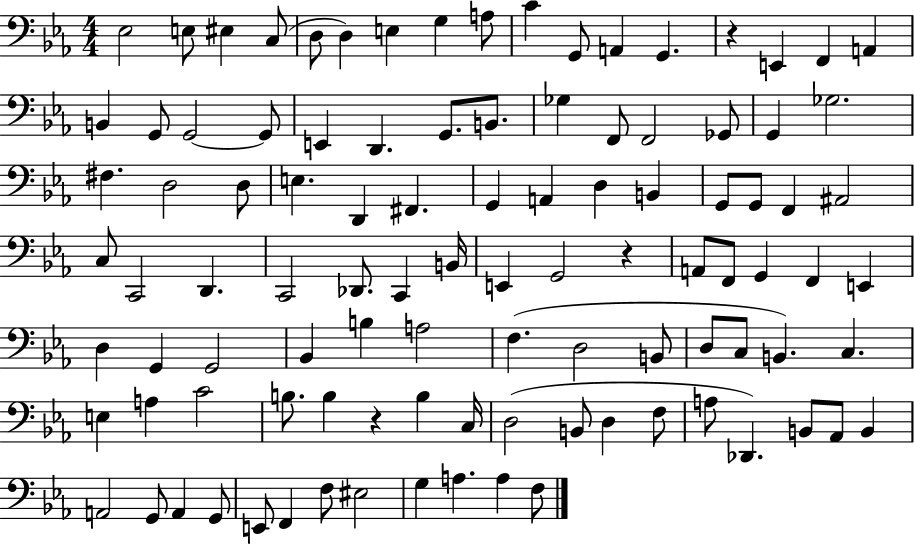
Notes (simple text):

Eb3/h E3/e E#3/q C3/e D3/e D3/q E3/q G3/q A3/e C4/q G2/e A2/q G2/q. R/q E2/q F2/q A2/q B2/q G2/e G2/h G2/e E2/q D2/q. G2/e. B2/e. Gb3/q F2/e F2/h Gb2/e G2/q Gb3/h. F#3/q. D3/h D3/e E3/q. D2/q F#2/q. G2/q A2/q D3/q B2/q G2/e G2/e F2/q A#2/h C3/e C2/h D2/q. C2/h Db2/e. C2/q B2/s E2/q G2/h R/q A2/e F2/e G2/q F2/q E2/q D3/q G2/q G2/h Bb2/q B3/q A3/h F3/q. D3/h B2/e D3/e C3/e B2/q. C3/q. E3/q A3/q C4/h B3/e. B3/q R/q B3/q C3/s D3/h B2/e D3/q F3/e A3/e Db2/q. B2/e Ab2/e B2/q A2/h G2/e A2/q G2/e E2/e F2/q F3/e E#3/h G3/q A3/q. A3/q F3/e